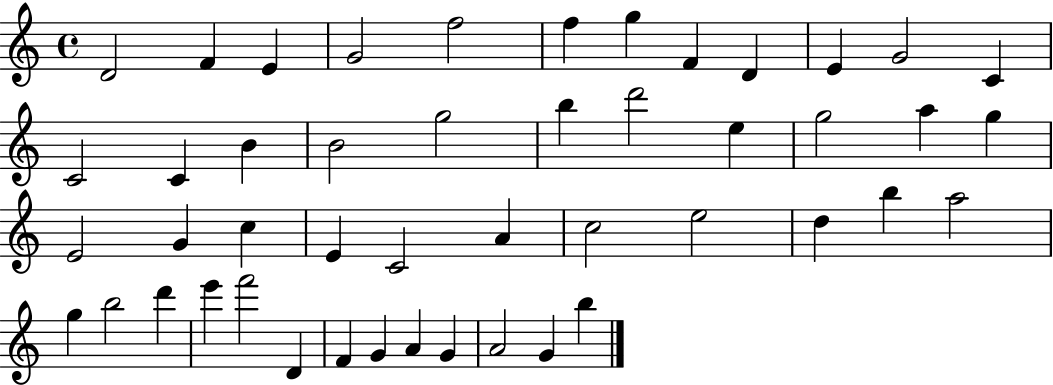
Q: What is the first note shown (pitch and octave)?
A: D4